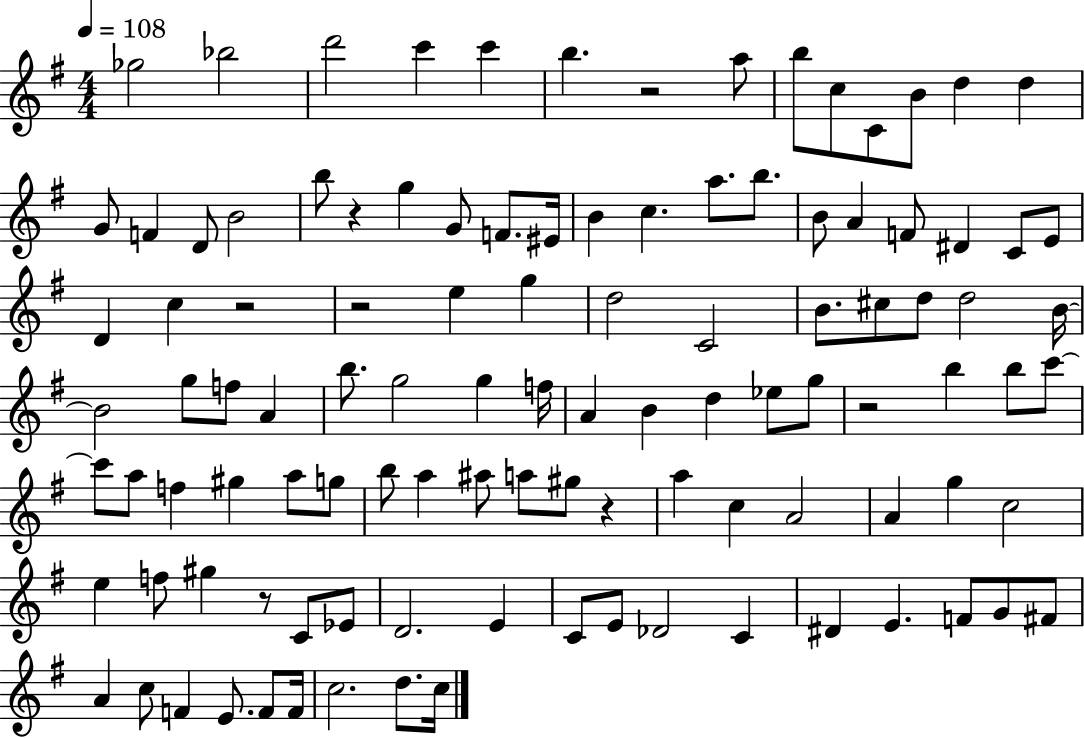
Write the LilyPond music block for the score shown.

{
  \clef treble
  \numericTimeSignature
  \time 4/4
  \key g \major
  \tempo 4 = 108
  ges''2 bes''2 | d'''2 c'''4 c'''4 | b''4. r2 a''8 | b''8 c''8 c'8 b'8 d''4 d''4 | \break g'8 f'4 d'8 b'2 | b''8 r4 g''4 g'8 f'8. eis'16 | b'4 c''4. a''8. b''8. | b'8 a'4 f'8 dis'4 c'8 e'8 | \break d'4 c''4 r2 | r2 e''4 g''4 | d''2 c'2 | b'8. cis''8 d''8 d''2 b'16~ | \break b'2 g''8 f''8 a'4 | b''8. g''2 g''4 f''16 | a'4 b'4 d''4 ees''8 g''8 | r2 b''4 b''8 c'''8~ | \break c'''8 a''8 f''4 gis''4 a''8 g''8 | b''8 a''4 ais''8 a''8 gis''8 r4 | a''4 c''4 a'2 | a'4 g''4 c''2 | \break e''4 f''8 gis''4 r8 c'8 ees'8 | d'2. e'4 | c'8 e'8 des'2 c'4 | dis'4 e'4. f'8 g'8 fis'8 | \break a'4 c''8 f'4 e'8. f'8 f'16 | c''2. d''8. c''16 | \bar "|."
}